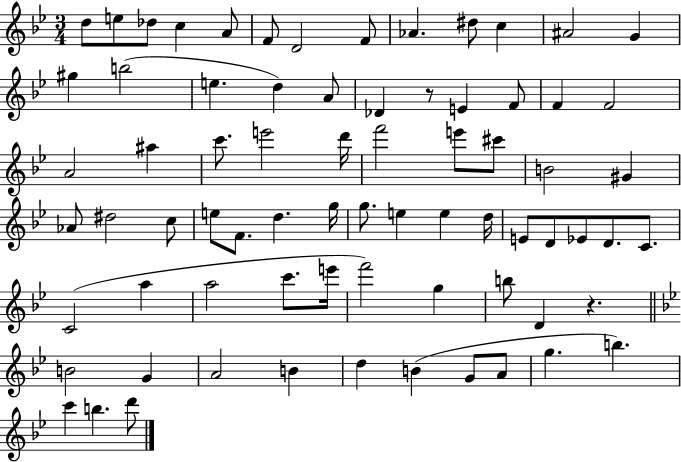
D5/e E5/e Db5/e C5/q A4/e F4/e D4/h F4/e Ab4/q. D#5/e C5/q A#4/h G4/q G#5/q B5/h E5/q. D5/q A4/e Db4/q R/e E4/q F4/e F4/q F4/h A4/h A#5/q C6/e. E6/h D6/s F6/h E6/e C#6/e B4/h G#4/q Ab4/e D#5/h C5/e E5/e F4/e. D5/q. G5/s G5/e. E5/q E5/q D5/s E4/e D4/e Eb4/e D4/e. C4/e. C4/h A5/q A5/h C6/e. E6/s F6/h G5/q B5/e D4/q R/q. B4/h G4/q A4/h B4/q D5/q B4/q G4/e A4/e G5/q. B5/q. C6/q B5/q. D6/e